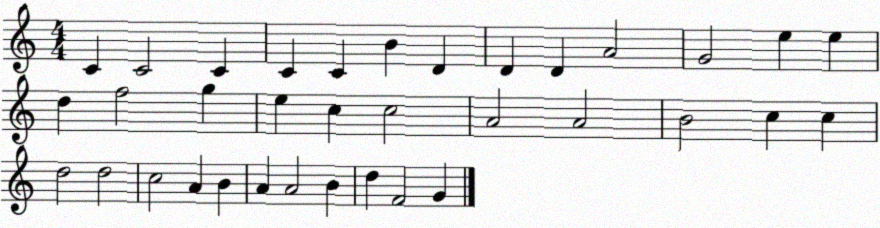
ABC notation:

X:1
T:
M:4/4
L:1/8
K:C
C2 C4 C2 | C2 C2 B2 D2 | D2 D2 A4 | G4 e2 e2 |
d2 f4 g2 | e2 c2 c4 | A4 A4 | B4 c2 c2 |
d4 d4 | c4 A2 B2 | A2 A4 B2 | d2 F4 G2 |]